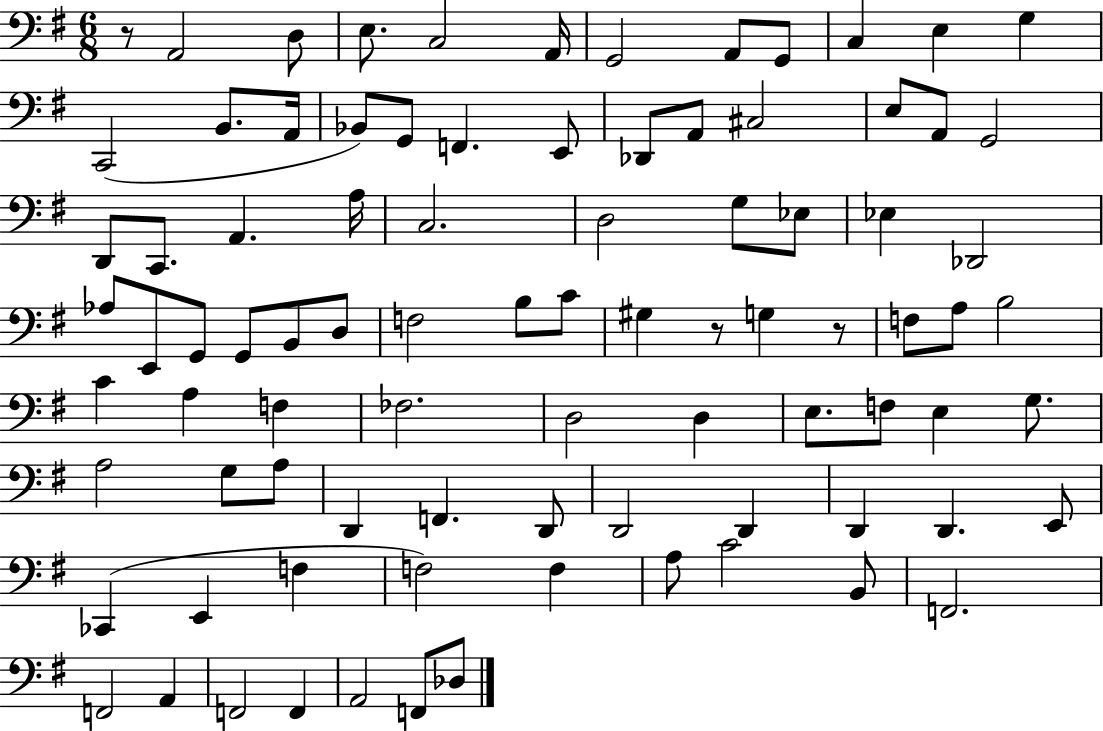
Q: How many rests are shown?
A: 3